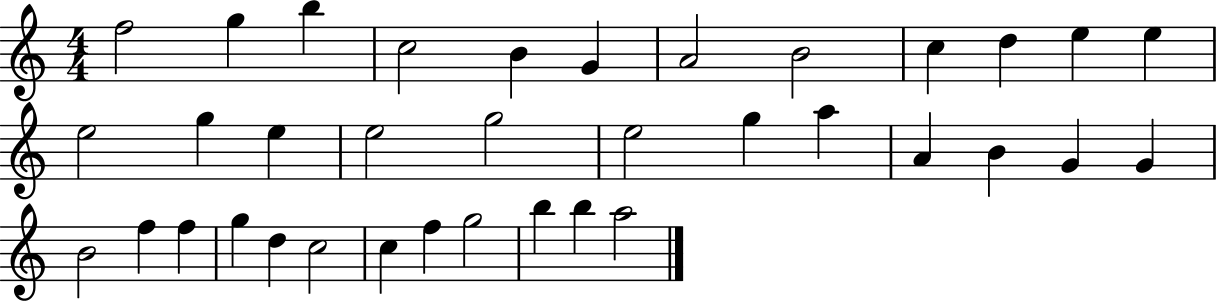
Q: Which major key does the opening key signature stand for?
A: C major